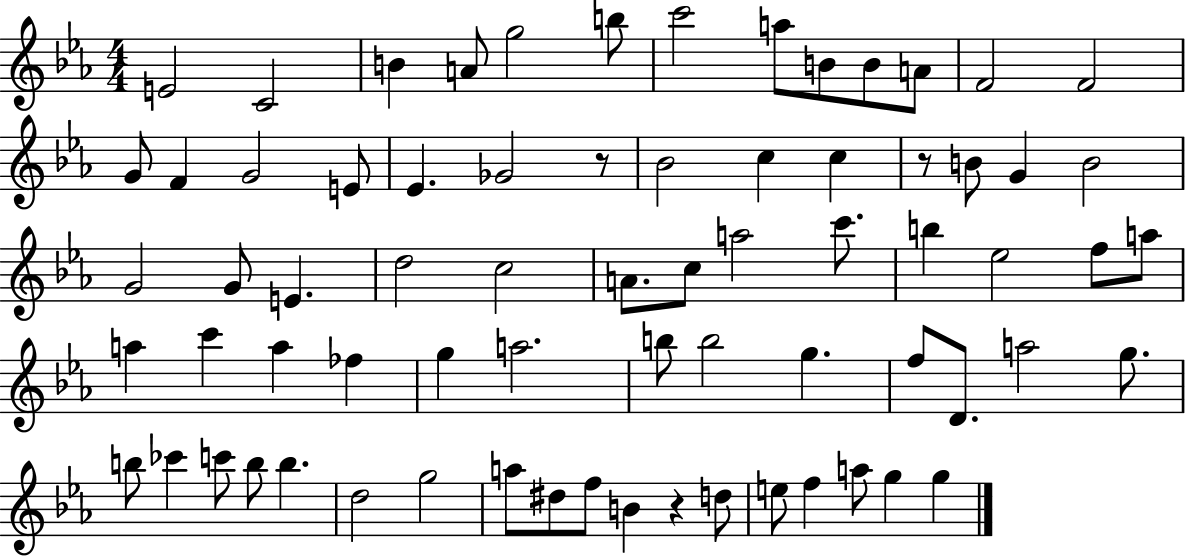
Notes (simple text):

E4/h C4/h B4/q A4/e G5/h B5/e C6/h A5/e B4/e B4/e A4/e F4/h F4/h G4/e F4/q G4/h E4/e Eb4/q. Gb4/h R/e Bb4/h C5/q C5/q R/e B4/e G4/q B4/h G4/h G4/e E4/q. D5/h C5/h A4/e. C5/e A5/h C6/e. B5/q Eb5/h F5/e A5/e A5/q C6/q A5/q Fb5/q G5/q A5/h. B5/e B5/h G5/q. F5/e D4/e. A5/h G5/e. B5/e Cb6/q C6/e B5/e B5/q. D5/h G5/h A5/e D#5/e F5/e B4/q R/q D5/e E5/e F5/q A5/e G5/q G5/q